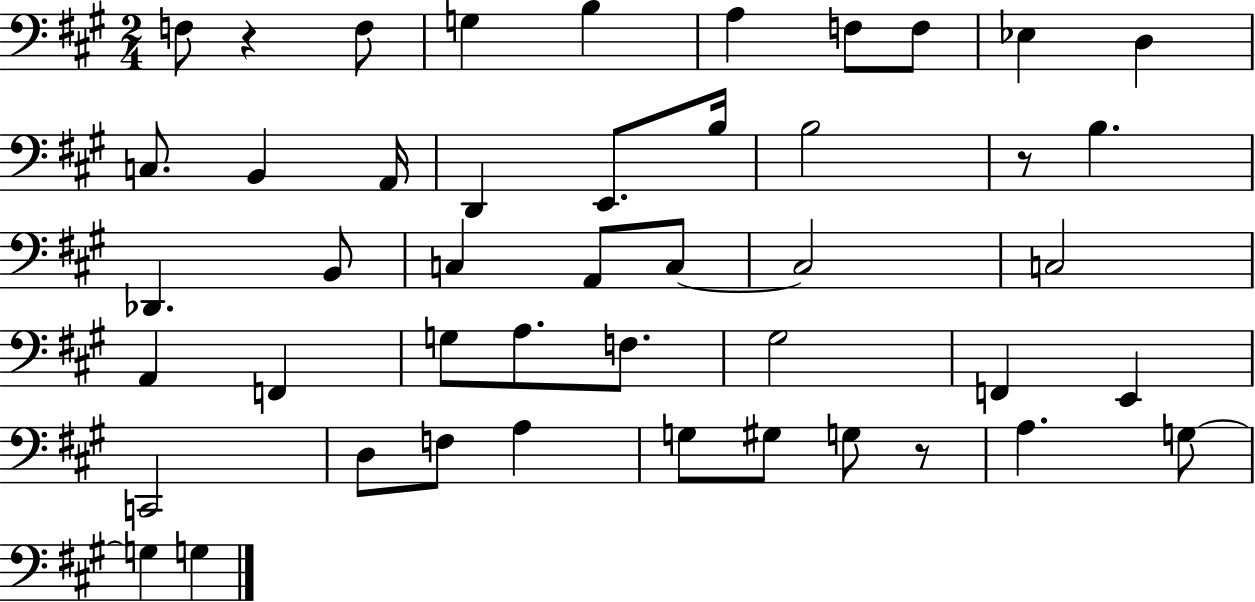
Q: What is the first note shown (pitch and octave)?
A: F3